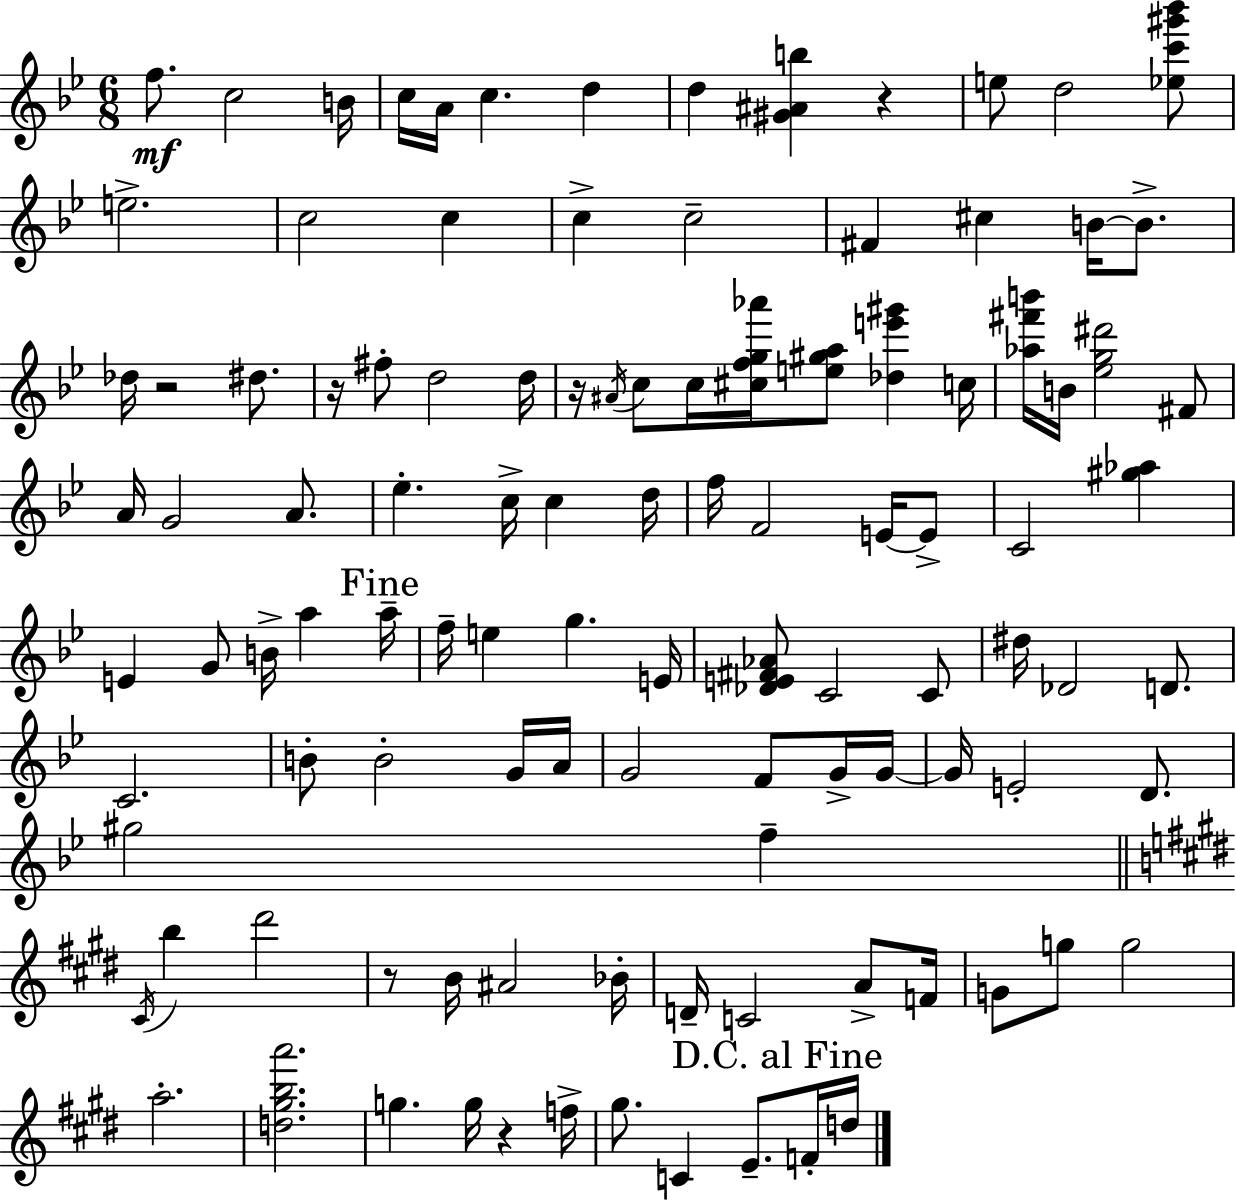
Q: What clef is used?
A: treble